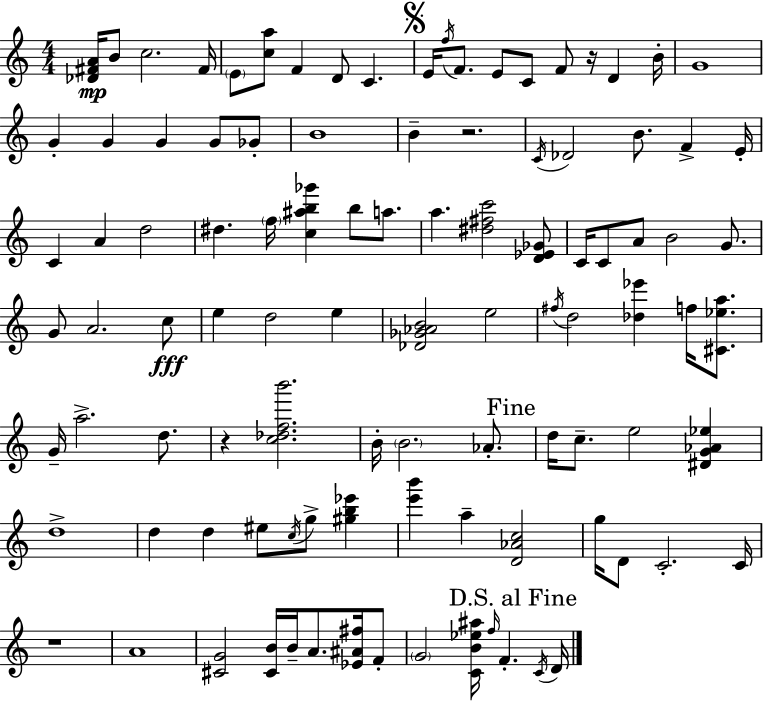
[Db4,F#4,A4]/s B4/e C5/h. F#4/s E4/e [C5,A5]/e F4/q D4/e C4/q. E4/s {F5/s} F4/e. E4/e C4/e F4/e R/s D4/q B4/s G4/w G4/q G4/q G4/q G4/e Gb4/e B4/w B4/q R/h. {C4/s} Db4/h B4/e. F4/q E4/s C4/q A4/q D5/h D#5/q. F5/s [C5,A#5,B5,Gb6]/q B5/e A5/e. A5/q. [D#5,F#5,C6]/h [D4,Eb4,Gb4]/e C4/s C4/e A4/e B4/h G4/e. G4/e A4/h. C5/e E5/q D5/h E5/q [Db4,Gb4,Ab4,B4]/h E5/h {F#5/s} D5/h [Db5,Eb6]/q F5/s [C#4,Eb5,A5]/e. G4/s A5/h. D5/e. R/q [C5,Db5,F5,B6]/h. B4/s B4/h. Ab4/e. D5/s C5/e. E5/h [D#4,G4,Ab4,Eb5]/q D5/w D5/q D5/q E#5/e {C5/s} G5/e [G#5,B5,Eb6]/q [E6,B6]/q A5/q [D4,Ab4,C5]/h G5/s D4/e C4/h. C4/s R/w A4/w [C#4,G4]/h [C#4,B4]/s B4/s A4/e. [Eb4,A#4,F#5]/s F4/e G4/h [C4,B4,Eb5,A#5]/s {F5/s} F4/q. {C4/s} D4/s